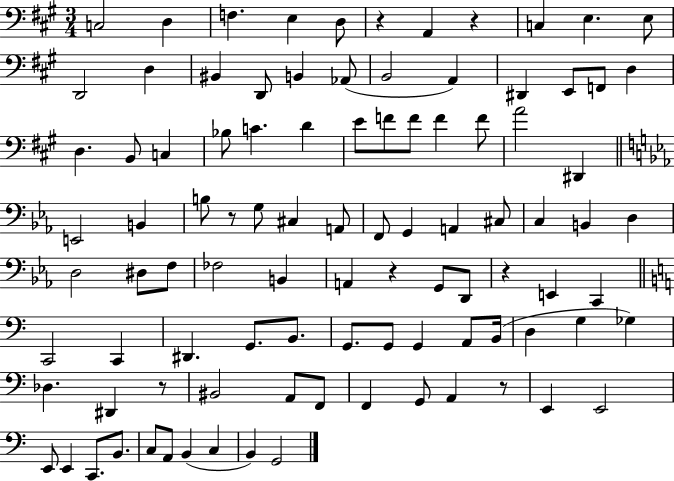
{
  \clef bass
  \numericTimeSignature
  \time 3/4
  \key a \major
  c2 d4 | f4. e4 d8 | r4 a,4 r4 | c4 e4. e8 | \break d,2 d4 | bis,4 d,8 b,4 aes,8( | b,2 a,4) | dis,4 e,8 f,8 d4 | \break d4. b,8 c4 | bes8 c'4. d'4 | e'8 f'8 f'8 f'4 f'8 | a'2 dis,4 | \break \bar "||" \break \key c \minor e,2 b,4 | b8 r8 g8 cis4 a,8 | f,8 g,4 a,4 cis8 | c4 b,4 d4 | \break d2 dis8 f8 | fes2 b,4 | a,4 r4 g,8 d,8 | r4 e,4 c,4 | \break \bar "||" \break \key a \minor c,2 c,4 | dis,4. g,8. b,8. | g,8. g,8 g,4 a,8 b,16( | d4 g4 ges4) | \break des4. dis,4 r8 | bis,2 a,8 f,8 | f,4 g,8 a,4 r8 | e,4 e,2 | \break e,8 e,4 c,8. b,8. | c8 a,8 b,4( c4 | b,4) g,2 | \bar "|."
}